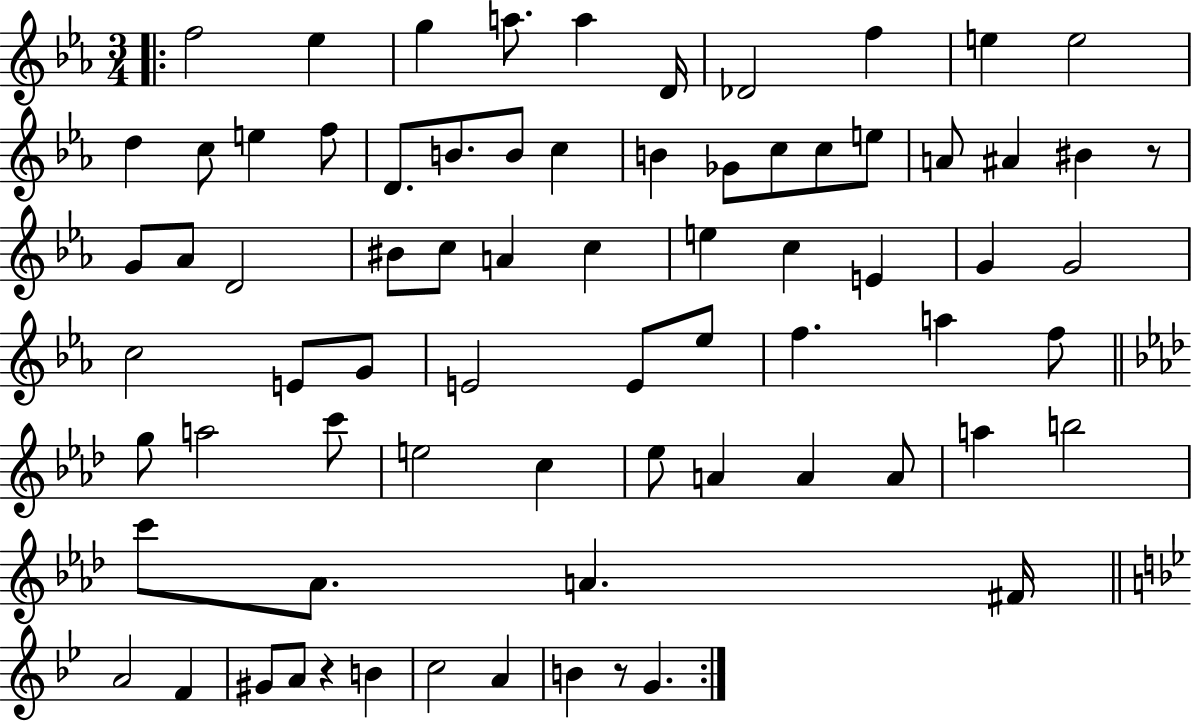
{
  \clef treble
  \numericTimeSignature
  \time 3/4
  \key ees \major
  \repeat volta 2 { \bar ".|:" f''2 ees''4 | g''4 a''8. a''4 d'16 | des'2 f''4 | e''4 e''2 | \break d''4 c''8 e''4 f''8 | d'8. b'8. b'8 c''4 | b'4 ges'8 c''8 c''8 e''8 | a'8 ais'4 bis'4 r8 | \break g'8 aes'8 d'2 | bis'8 c''8 a'4 c''4 | e''4 c''4 e'4 | g'4 g'2 | \break c''2 e'8 g'8 | e'2 e'8 ees''8 | f''4. a''4 f''8 | \bar "||" \break \key aes \major g''8 a''2 c'''8 | e''2 c''4 | ees''8 a'4 a'4 a'8 | a''4 b''2 | \break c'''8 aes'8. a'4. fis'16 | \bar "||" \break \key bes \major a'2 f'4 | gis'8 a'8 r4 b'4 | c''2 a'4 | b'4 r8 g'4. | \break }
}